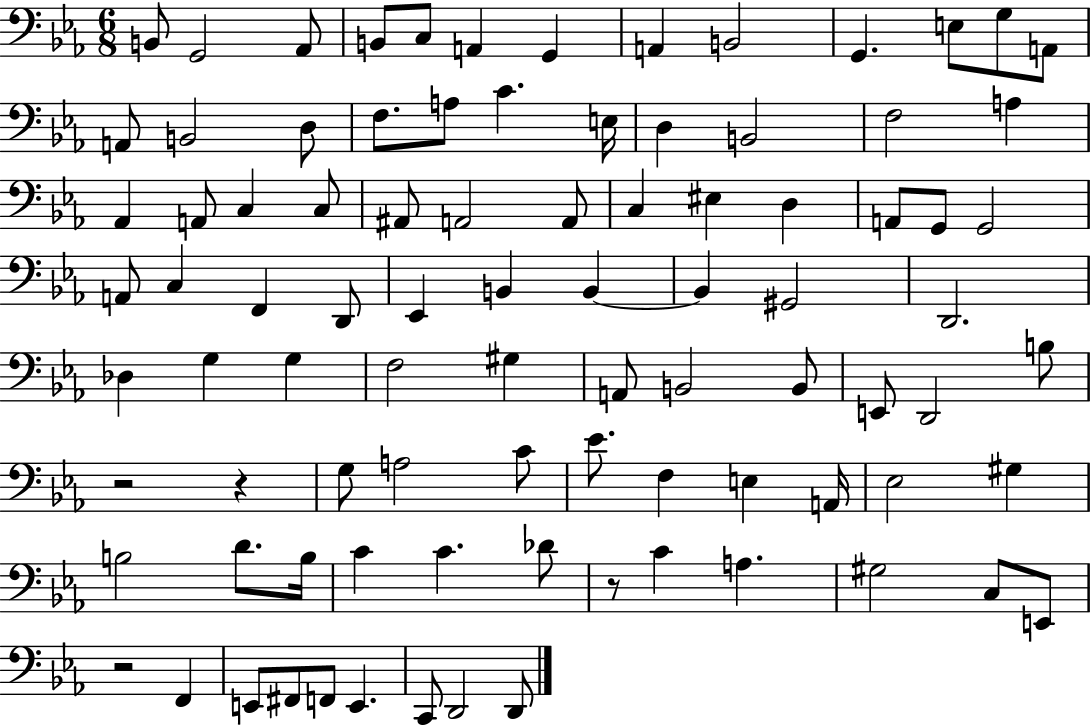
{
  \clef bass
  \numericTimeSignature
  \time 6/8
  \key ees \major
  b,8 g,2 aes,8 | b,8 c8 a,4 g,4 | a,4 b,2 | g,4. e8 g8 a,8 | \break a,8 b,2 d8 | f8. a8 c'4. e16 | d4 b,2 | f2 a4 | \break aes,4 a,8 c4 c8 | ais,8 a,2 a,8 | c4 eis4 d4 | a,8 g,8 g,2 | \break a,8 c4 f,4 d,8 | ees,4 b,4 b,4~ | b,4 gis,2 | d,2. | \break des4 g4 g4 | f2 gis4 | a,8 b,2 b,8 | e,8 d,2 b8 | \break r2 r4 | g8 a2 c'8 | ees'8. f4 e4 a,16 | ees2 gis4 | \break b2 d'8. b16 | c'4 c'4. des'8 | r8 c'4 a4. | gis2 c8 e,8 | \break r2 f,4 | e,8 fis,8 f,8 e,4. | c,8 d,2 d,8 | \bar "|."
}